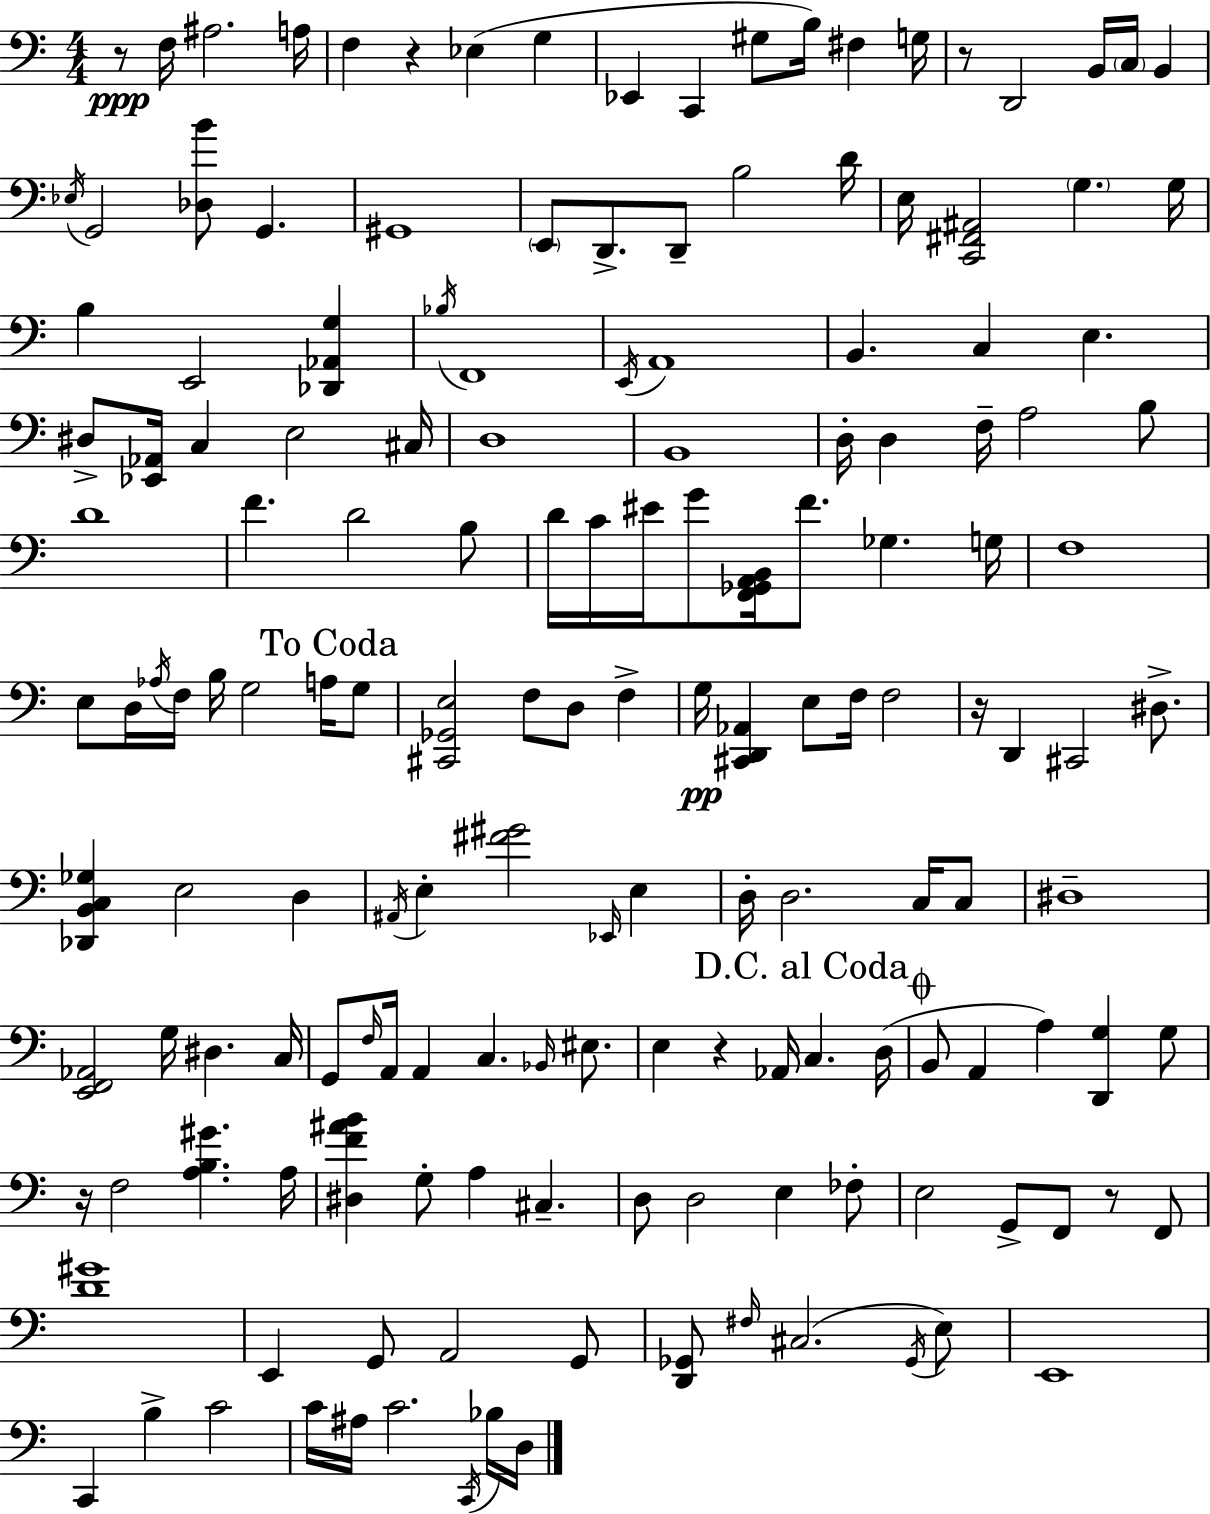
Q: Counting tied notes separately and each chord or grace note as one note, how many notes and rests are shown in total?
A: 160